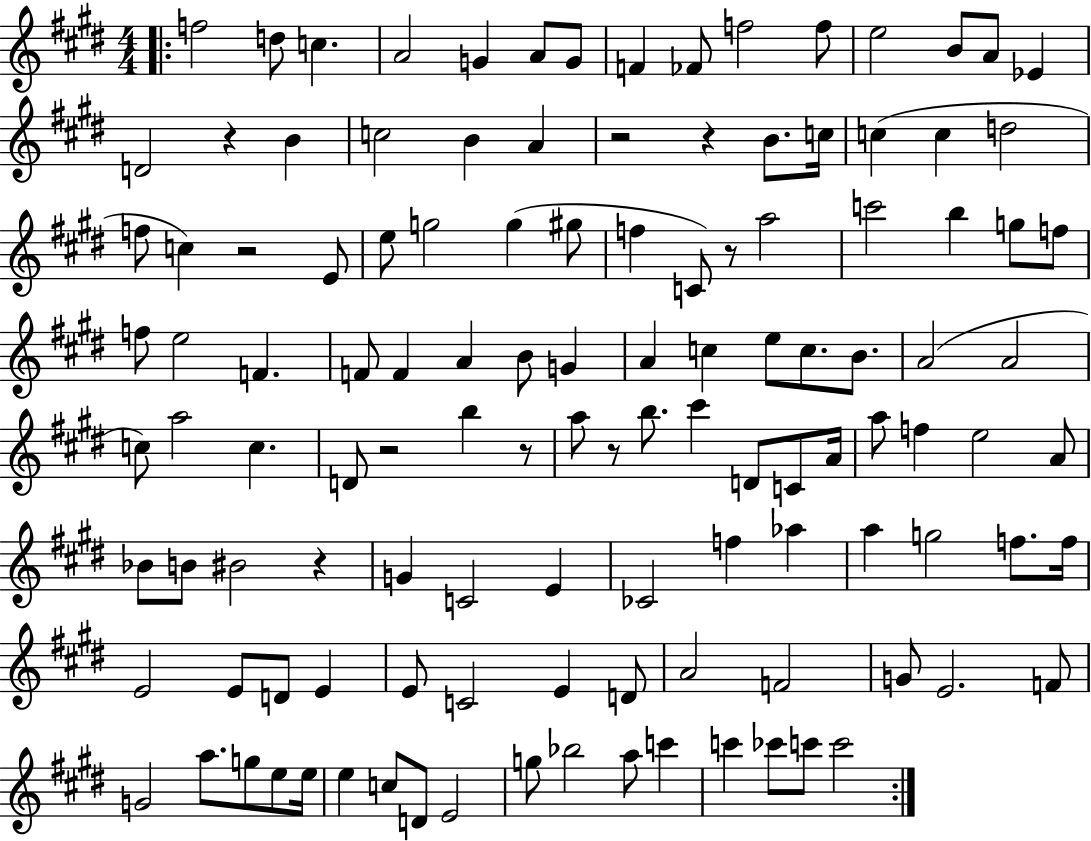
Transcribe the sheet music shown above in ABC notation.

X:1
T:
M:4/4
L:1/8
K:E
|: =f4 =d =c3 | A4 =G2 A =G | =F2 _F =f4 =f | e4 B A _E2 |
=D4 z2 B2 | =c4 B2 A2 | z4 z2 B3/2 =c/2 | (=c2 =c2 =d4 |
=f =c2) z4 E | e =g4 (=g2 ^g | =f2 =C) z a4 | =c'4 b2 =g =f |
=f e4 =F3 | =F =F2 A2 B =G2 | A2 =c2 e =c3/2 B3/2 | (A4 A4 |
=c) a4 =c3 | =D z4 b2 z | a z b3/2 c'2 =D =C A/2 | a =f2 e4 A |
_B =B ^B4 z2 | =G2 =C4 E2 | _C4 =f2 _a2 | a2 =g4 =f3/2 =f/2 |
E4 E =D E2 | E =C4 E2 =D | A4 =F4 | =G E6 =F |
=G4 a3/2 =g e e/2 | e2 =c =D E4 | =g _b4 a =c'2 | =c'2 _c' =c' =c'4 :|